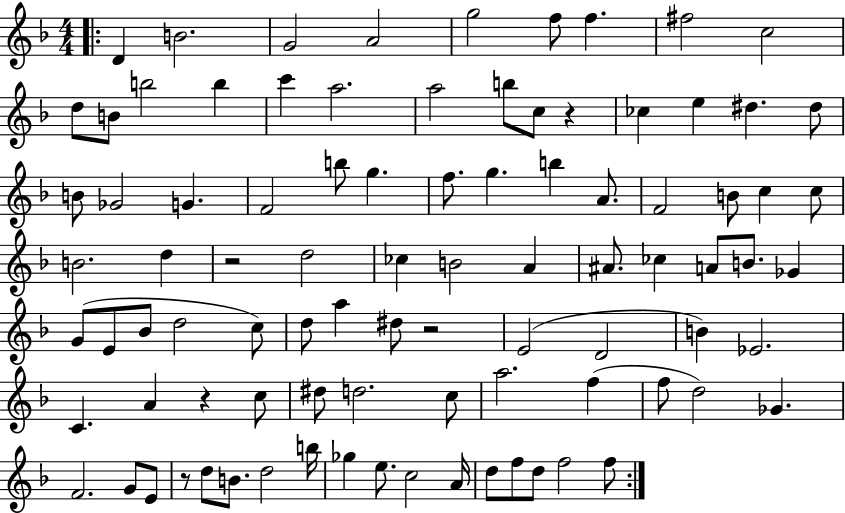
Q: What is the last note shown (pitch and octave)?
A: F5